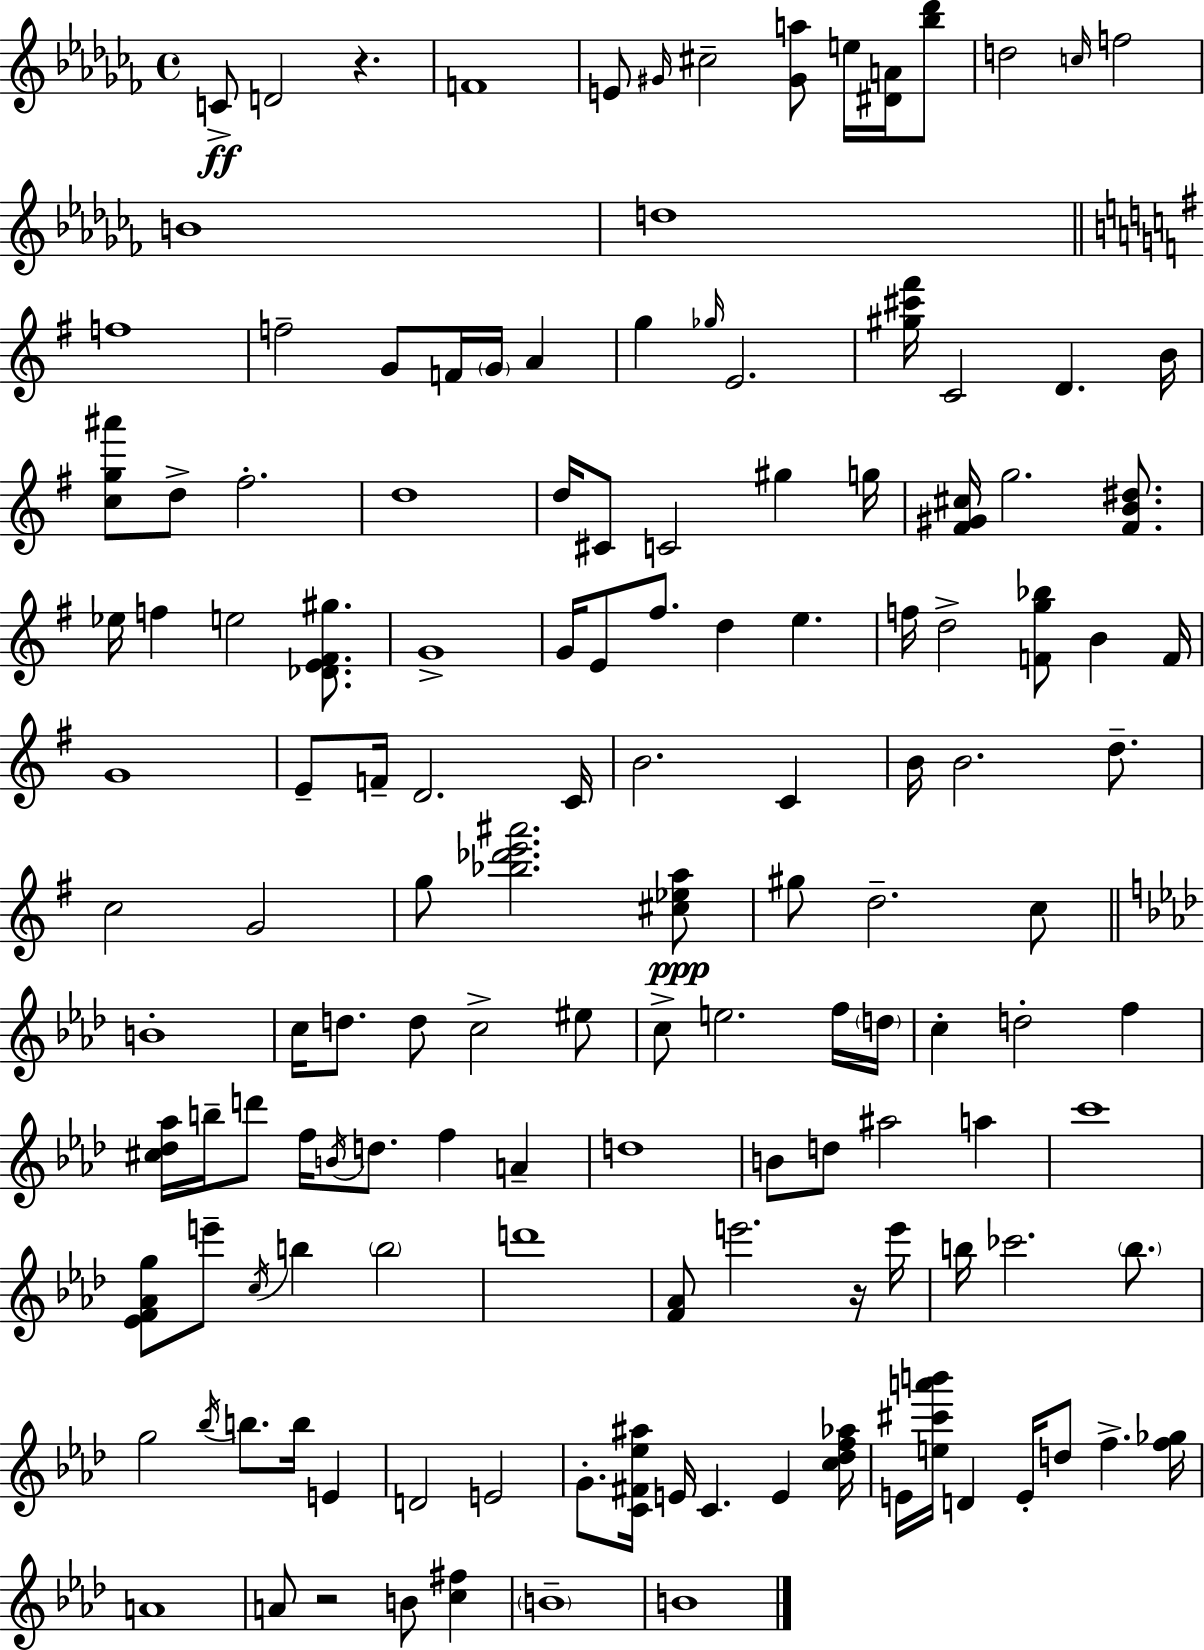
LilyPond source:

{
  \clef treble
  \time 4/4
  \defaultTimeSignature
  \key aes \minor
  c'8->\ff d'2 r4. | f'1 | e'8 \grace { gis'16 } cis''2-- <gis' a''>8 e''16 <dis' a'>16 <bes'' des'''>8 | d''2 \grace { c''16 } f''2 | \break b'1 | d''1 | \bar "||" \break \key g \major f''1 | f''2-- g'8 f'16 \parenthesize g'16 a'4 | g''4 \grace { ges''16 } e'2. | <gis'' cis''' fis'''>16 c'2 d'4. b'16 | \break <c'' g'' ais'''>8 d''8-> fis''2.-. | d''1 | d''16 cis'8 c'2 gis''4 g''16 | <fis' gis' cis''>16 g''2. <fis' b' dis''>8. | \break ees''16 f''4 e''2 <des' e' fis' gis''>8. | g'1-> | g'16 e'8 fis''8. d''4 e''4. | f''16 d''2-> <f' g'' bes''>8 b'4 f'16 | \break g'1 | e'8-- f'16-- d'2. c'16 | b'2. c'4 | b'16 b'2. d''8.-- | \break c''2 g'2 | g''8 <bes'' des''' e''' ais'''>2. <cis'' ees'' a''>8\ppp | gis''8 d''2.-- c''8 | \bar "||" \break \key aes \major b'1-. | c''16 d''8. d''8 c''2-> eis''8 | c''8-> e''2. f''16 \parenthesize d''16 | c''4-. d''2-. f''4 | \break <cis'' des'' aes''>16 b''16-- d'''8 f''16 \acciaccatura { b'16 } d''8. f''4 a'4-- | d''1 | b'8 d''8 ais''2 a''4 | c'''1 | \break <ees' f' aes' g''>8 e'''8-- \acciaccatura { c''16 } b''4 \parenthesize b''2 | d'''1 | <f' aes'>8 e'''2. r16 e'''16 | b''16 ces'''2. \parenthesize b''8. | \break g''2 \acciaccatura { bes''16 } b''8. b''16 e'4 | d'2 e'2 | g'8.-. <c' fis' ees'' ais''>16 e'16 c'4. e'4 <c'' des'' f'' aes''>16 | e'16 <e'' cis''' a''' b'''>16 d'4 e'16-. d''8 f''4.-> <f'' ges''>16 | \break a'1 | a'8 r2 b'8 <c'' fis''>4 | \parenthesize b'1-- | b'1 | \break \bar "|."
}